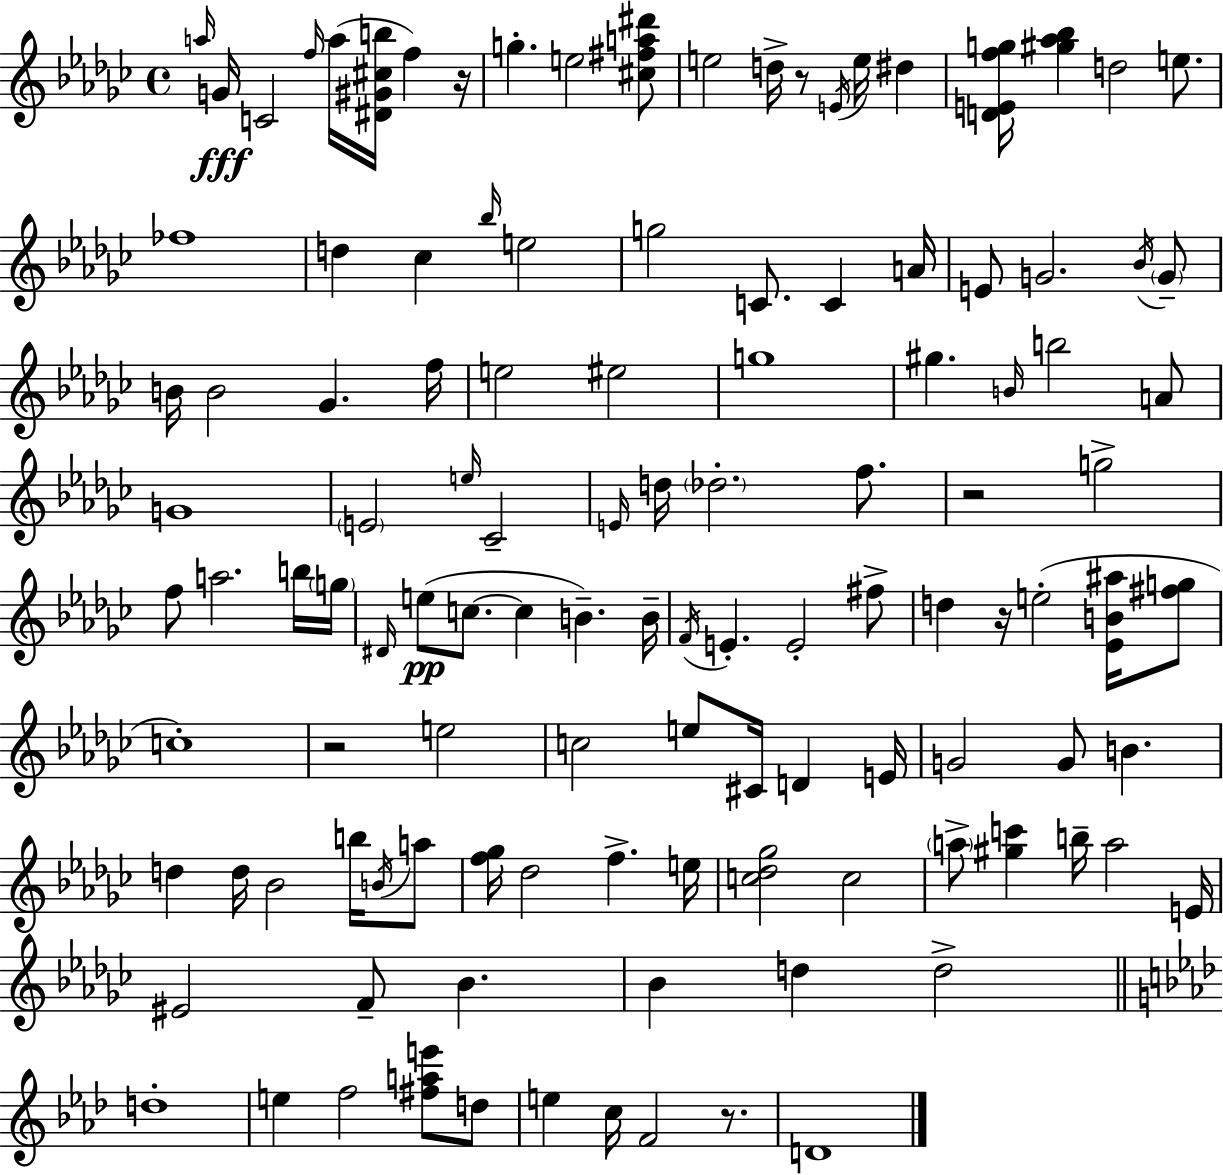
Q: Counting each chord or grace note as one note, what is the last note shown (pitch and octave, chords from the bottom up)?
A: D4